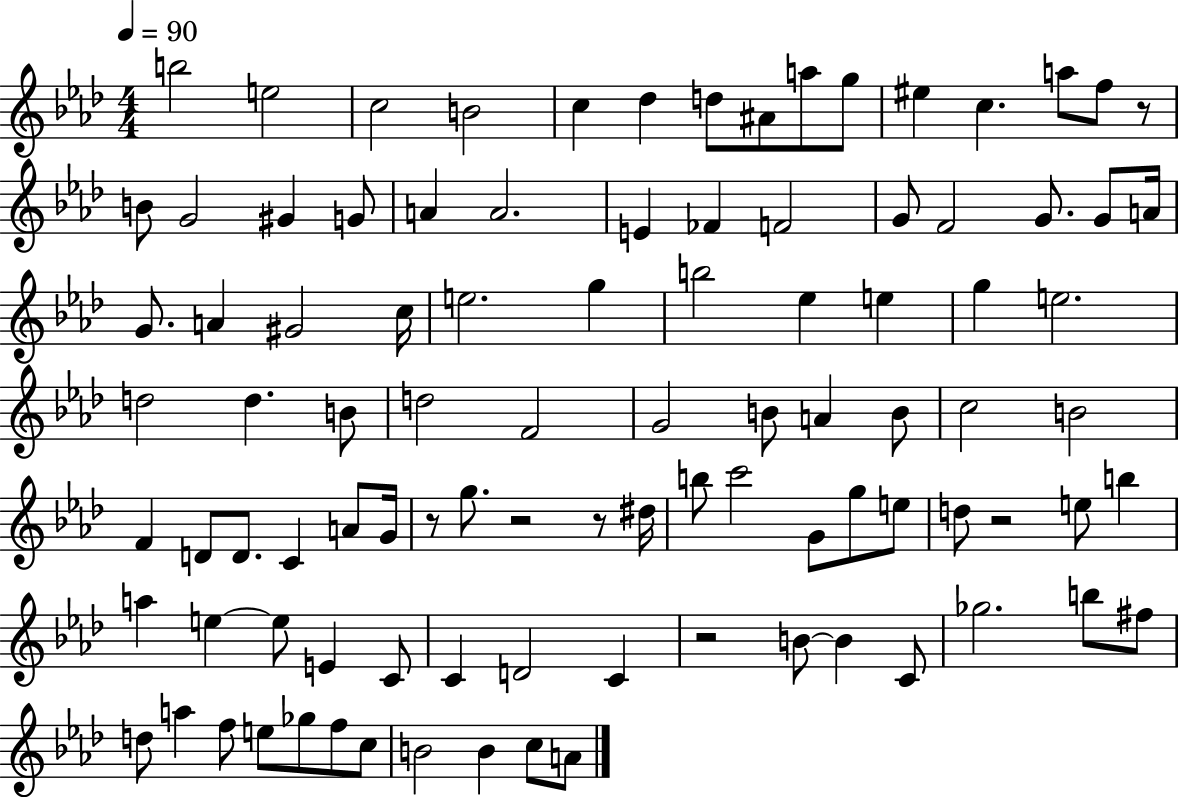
B5/h E5/h C5/h B4/h C5/q Db5/q D5/e A#4/e A5/e G5/e E#5/q C5/q. A5/e F5/e R/e B4/e G4/h G#4/q G4/e A4/q A4/h. E4/q Fb4/q F4/h G4/e F4/h G4/e. G4/e A4/s G4/e. A4/q G#4/h C5/s E5/h. G5/q B5/h Eb5/q E5/q G5/q E5/h. D5/h D5/q. B4/e D5/h F4/h G4/h B4/e A4/q B4/e C5/h B4/h F4/q D4/e D4/e. C4/q A4/e G4/s R/e G5/e. R/h R/e D#5/s B5/e C6/h G4/e G5/e E5/e D5/e R/h E5/e B5/q A5/q E5/q E5/e E4/q C4/e C4/q D4/h C4/q R/h B4/e B4/q C4/e Gb5/h. B5/e F#5/e D5/e A5/q F5/e E5/e Gb5/e F5/e C5/e B4/h B4/q C5/e A4/e